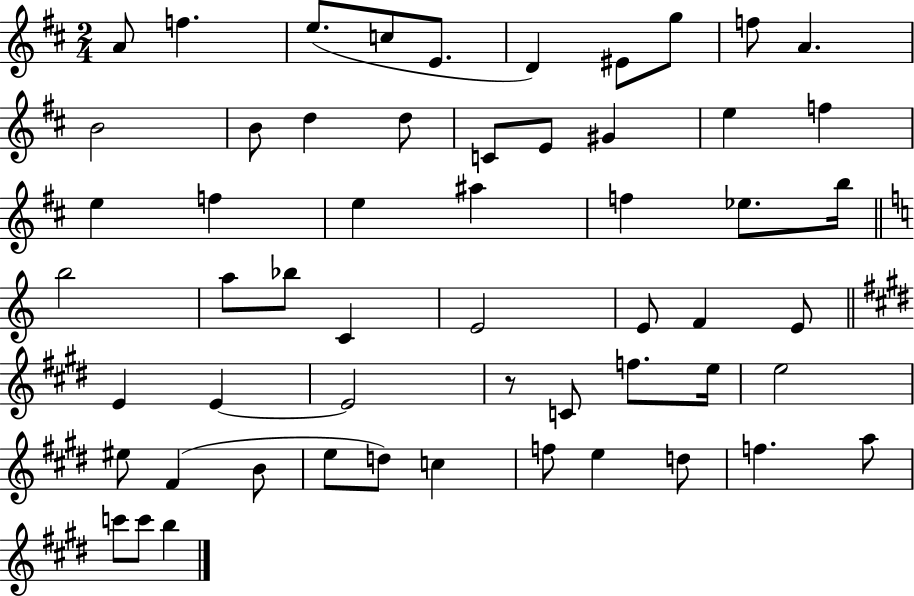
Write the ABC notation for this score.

X:1
T:
M:2/4
L:1/8
K:D
A =f3 | (e3/2 =c E3/2 | D2) ^E g | =f A3 |
B4 | B d2 d | =C E ^G2 | e2 =f2 |
e2 =f2 | e2 ^a2 | =f2 _e3/2 b/2 ||
K:C
b4 | a _b C2 | E4 | E F2 E ||
K:E
E2 E2- | E4 | z =C =f3/2 e/2 | e4 |
^e (F2 B | e =d) =c2 | =f e2 =d | =f3 a |
=c' =c' b2 |]